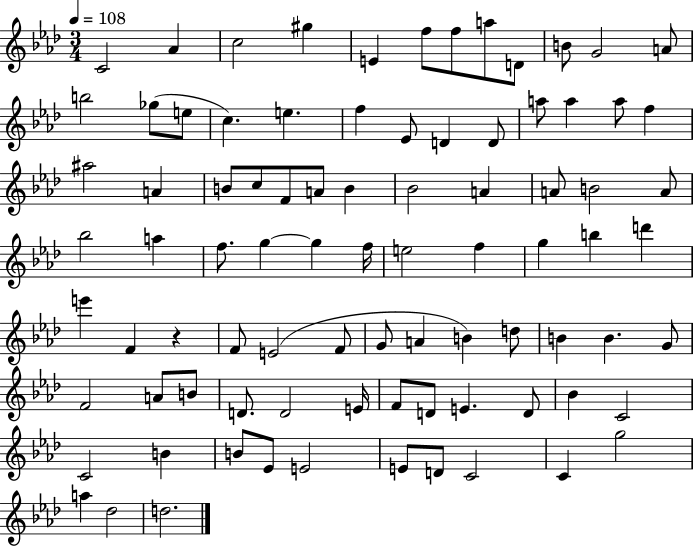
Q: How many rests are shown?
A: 1